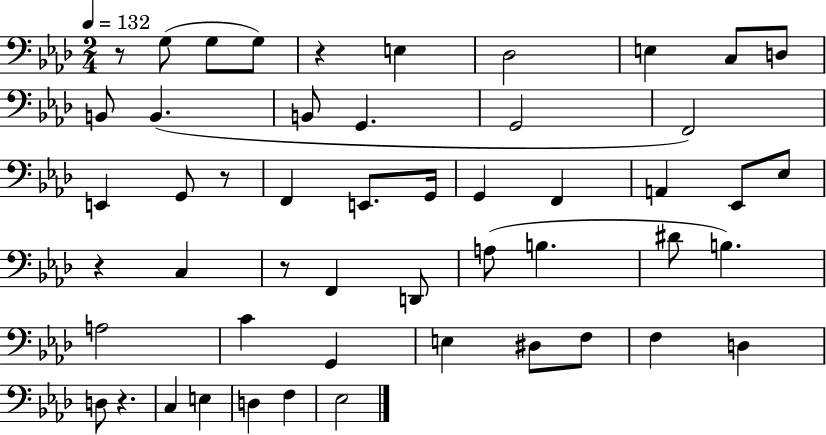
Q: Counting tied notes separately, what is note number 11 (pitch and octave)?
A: B2